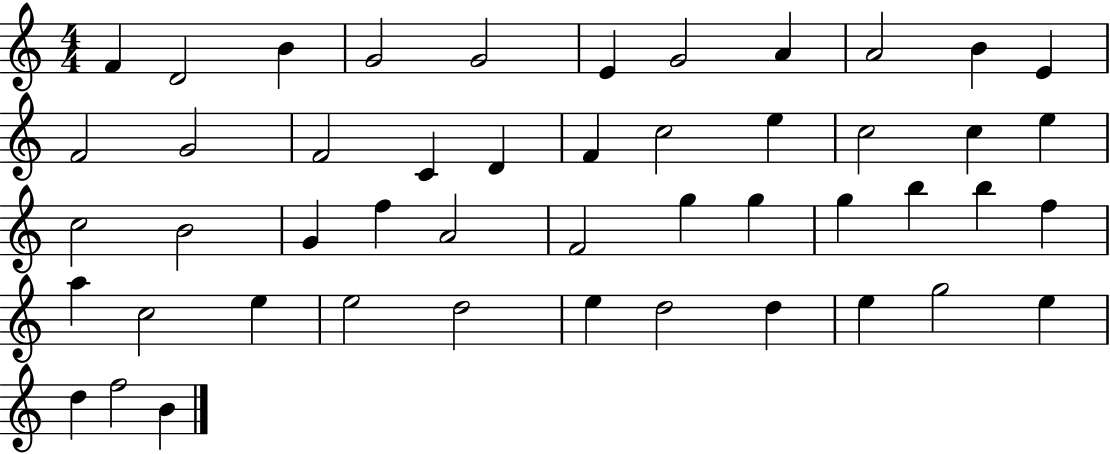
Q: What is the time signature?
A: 4/4